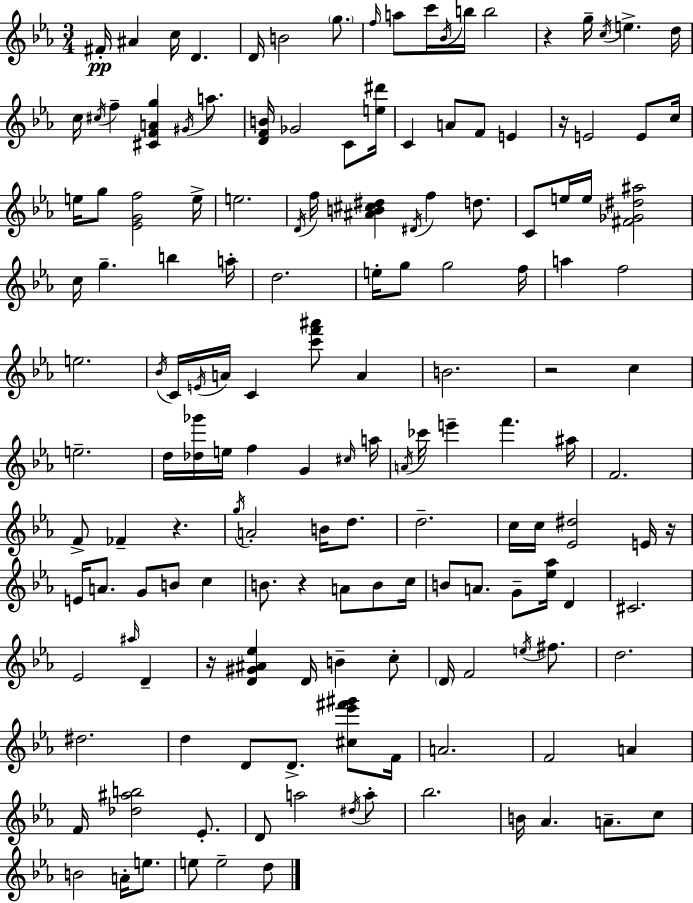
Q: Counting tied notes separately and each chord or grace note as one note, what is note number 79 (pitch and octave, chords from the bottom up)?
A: A4